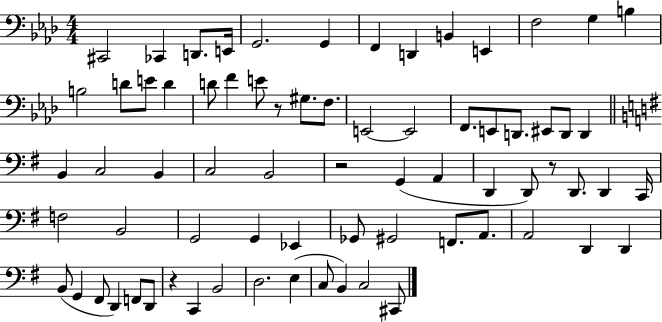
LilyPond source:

{
  \clef bass
  \numericTimeSignature
  \time 4/4
  \key aes \major
  cis,2 ces,4 d,8. e,16 | g,2. g,4 | f,4 d,4 b,4 e,4 | f2 g4 b4 | \break b2 d'8 e'8 d'4 | d'8 f'4 e'8 r8 gis8. f8. | e,2~ e,2 | f,8. e,8 d,8. eis,8 d,8 d,4 | \break \bar "||" \break \key g \major b,4 c2 b,4 | c2 b,2 | r2 g,4( a,4 | d,4 d,8) r8 d,8. d,4 c,16 | \break f2 b,2 | g,2 g,4 ees,4 | ges,8 gis,2 f,8. a,8. | a,2 d,4 d,4 | \break b,8( g,4 fis,8 d,4) f,8 d,8 | r4 c,4 b,2 | d2. e4( | c8 b,4) c2 cis,8 | \break \bar "|."
}